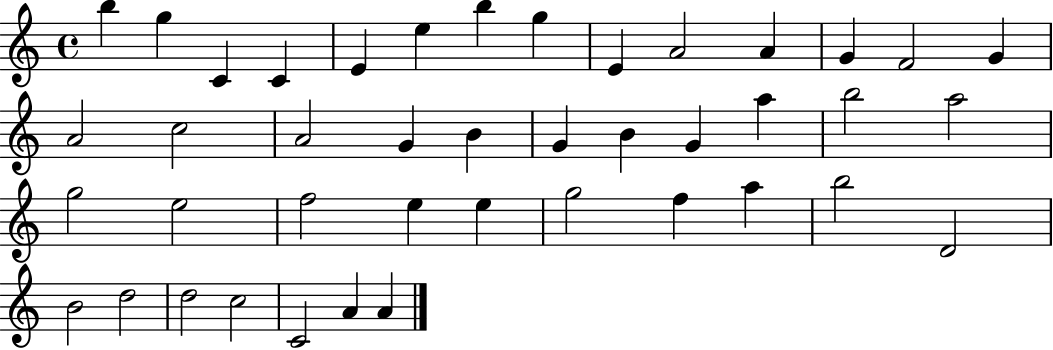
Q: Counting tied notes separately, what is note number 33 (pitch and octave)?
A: A5